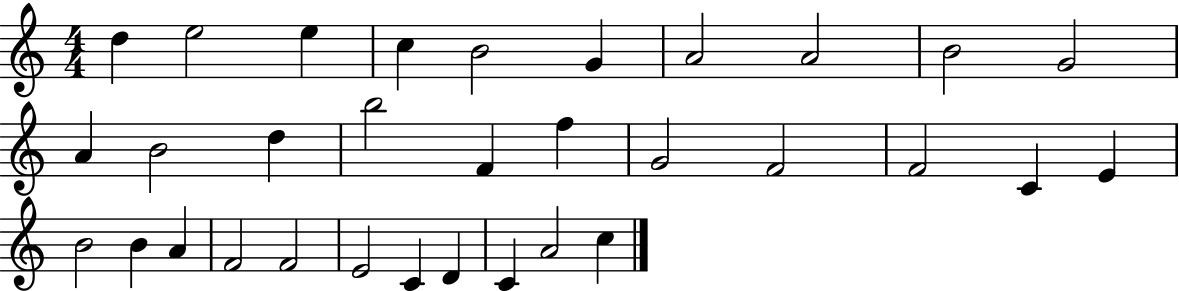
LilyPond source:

{
  \clef treble
  \numericTimeSignature
  \time 4/4
  \key c \major
  d''4 e''2 e''4 | c''4 b'2 g'4 | a'2 a'2 | b'2 g'2 | \break a'4 b'2 d''4 | b''2 f'4 f''4 | g'2 f'2 | f'2 c'4 e'4 | \break b'2 b'4 a'4 | f'2 f'2 | e'2 c'4 d'4 | c'4 a'2 c''4 | \break \bar "|."
}